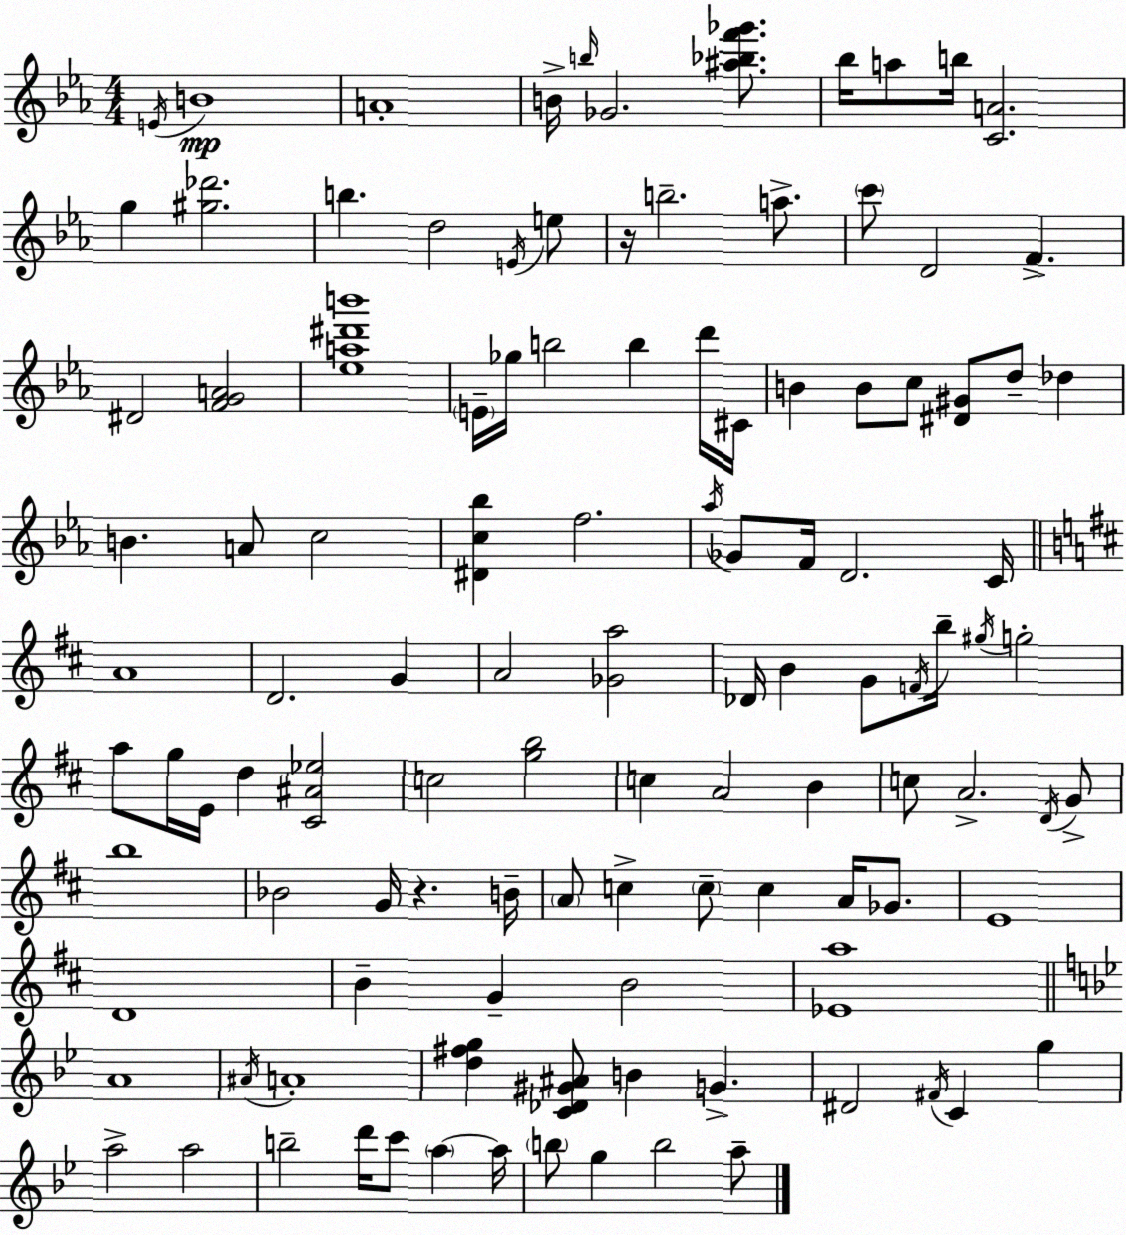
X:1
T:
M:4/4
L:1/8
K:Eb
{/=E/2} !mp!=B8 | .=A8 | !accent!=B/2 {=b/2} _G6 [^a_bf'_g']3/2 | b/2 =a =b/2 [C=A]6 |
g2 [^g_d']6 | =b3 d4 {/=E/2} =e | z/2 !tenuto!=b6 !accent!=a3/2 | c' D4 !accent!F3 |
^D4 [FG=A]4 | [e=a^d'=b']8 | !tenuto!=E/2 _g/2 =b4 =b2 d'/2 ^C/2 | =B2 =B c [^D^G] !tenuto!=d _d2 |
=B3 =A c4 | [^Dcb]2 f6 | {/a/2} _G F/2 D6 C/2 ||
K:D
A8 | D6 G2 | A4 [_Ga]4 | _D/2 B2 G {/=F/2} !tenuto!b/2 {/^g/2} .=g4 |
a g/2 E/2 d2 [C^A_e]4 | =c4 [gb]4 | =c2 A4 B2 | =c !accent!A6 {/D/2} !accent!G |
b8 | _B4 G/2 z3 !tenuto!=B/2 | A !accent!=c2 !tenuto!=c =c2 A/2 _G3/2 | E8 |
D8 | !tenuto!B2 !tenuto!G2 B4 | [_Ea]8 ||
K:Bb
A8 | {/^A/2} .=A8 | [d^fg]2 [C_D^G^A] =B2 !accent!=G3 | ^D4 {/^F/2} C2 g2 |
!accent!a4 a4 | !tenuto!=b4 d'/2 c' a2- a/2 | =b g2 =b4 !tenuto!a |]